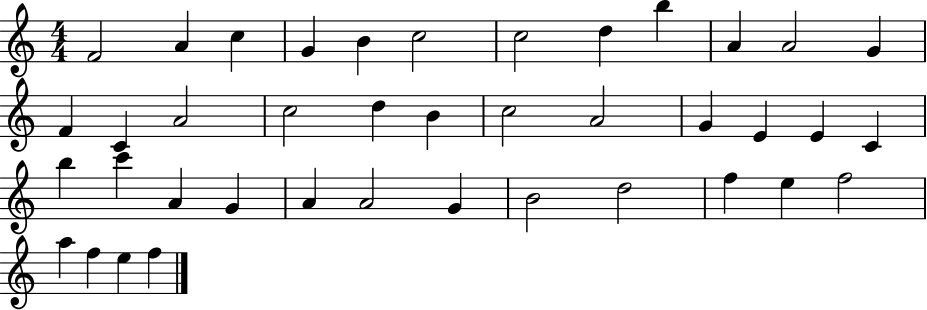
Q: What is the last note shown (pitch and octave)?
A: F5